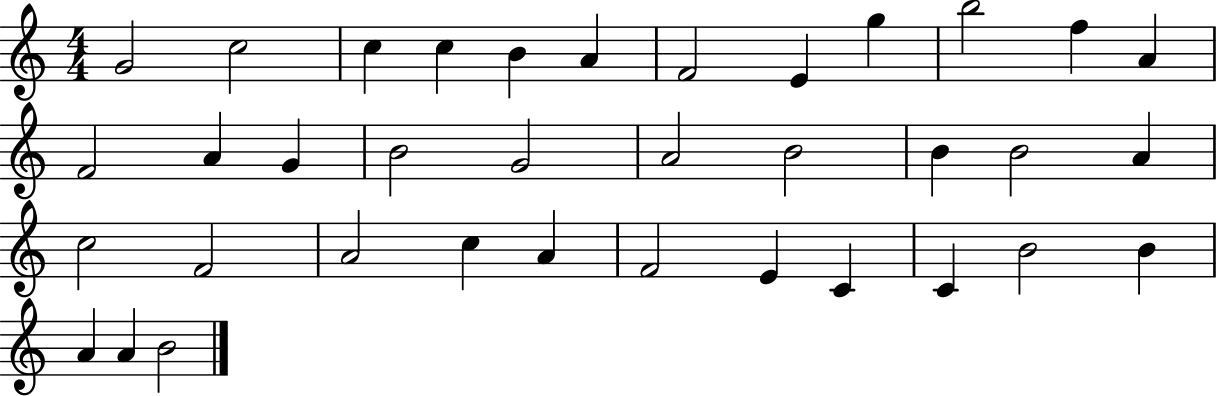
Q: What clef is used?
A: treble